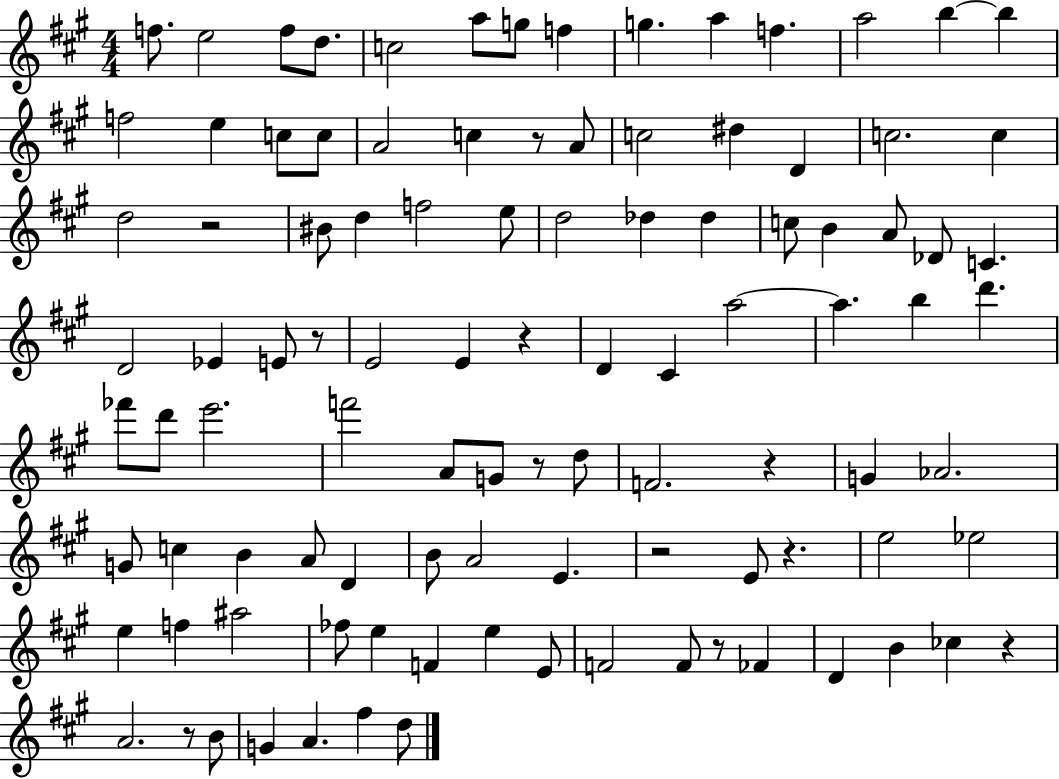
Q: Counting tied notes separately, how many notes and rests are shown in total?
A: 102